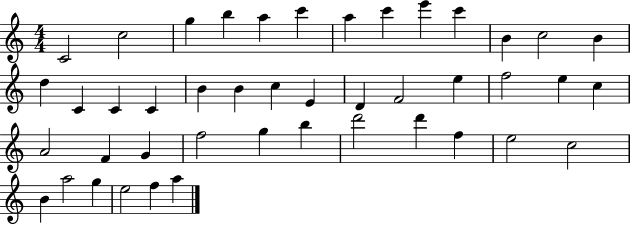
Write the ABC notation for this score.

X:1
T:
M:4/4
L:1/8
K:C
C4 c4 | g2 b2 a2 c'2 | a2 c'2 e'2 c'2 | B2 c4 B2 |
d2 C2 C2 C2 | B2 B2 c2 E2 | D2 F4 e2 | f4 e2 c2 |
A4 F2 G2 | f4 g2 b2 | d'4 d'2 f2 | e4 c4 |
B2 a4 g2 | e4 f2 a2 |]